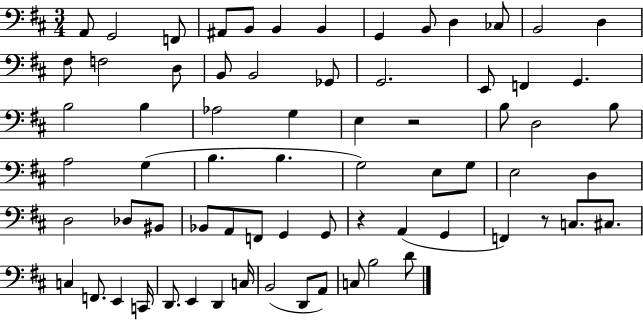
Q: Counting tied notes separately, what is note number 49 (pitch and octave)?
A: A2